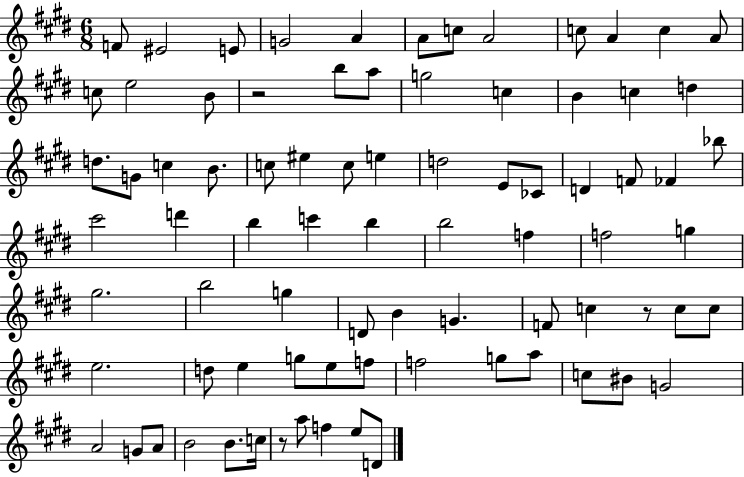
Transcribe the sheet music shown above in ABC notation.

X:1
T:
M:6/8
L:1/8
K:E
=F ^E4 =E | =G4 A2 | A =c A4 | =c A2 =c2 A |
=c e4 B | z4 b a | =g4 =c2 | B2 =c2 =d2 |
=d3/2 =G =c2 B3/2 | =c ^e2 =c =e2 | =d4 E _C | =D2 =F _F2 _b |
c'4 =d'2 | b2 =c'2 b2 | b4 =f2 | =f4 =g2 |
g6 | b4 =g2 | =D B2 =G3 | =F =c2 z =c =c |
e6 | =d e2 =g e =f | =f4 =g a | =c ^B =G4 |
A4 =G A | B4 B3/2 =c/2 | z a =f2 e =D |]